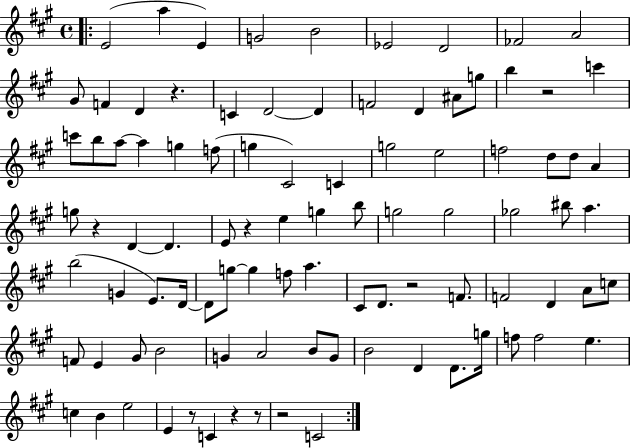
E4/h A5/q E4/q G4/h B4/h Eb4/h D4/h Fb4/h A4/h G#4/e F4/q D4/q R/q. C4/q D4/h D4/q F4/h D4/q A#4/e G5/e B5/q R/h C6/q C6/e B5/e A5/e A5/q G5/q F5/e G5/q C#4/h C4/q G5/h E5/h F5/h D5/e D5/e A4/q G5/e R/q D4/q D4/q. E4/e R/q E5/q G5/q B5/e G5/h G5/h Gb5/h B#5/e A5/q. B5/h G4/q E4/e. D4/s D4/e G5/e G5/q F5/e A5/q. C#4/e D4/e. R/h F4/e. F4/h D4/q A4/e C5/e F4/e E4/q G#4/e B4/h G4/q A4/h B4/e G4/e B4/h D4/q D4/e. G5/s F5/e F5/h E5/q. C5/q B4/q E5/h E4/q R/e C4/q R/q R/e R/h C4/h